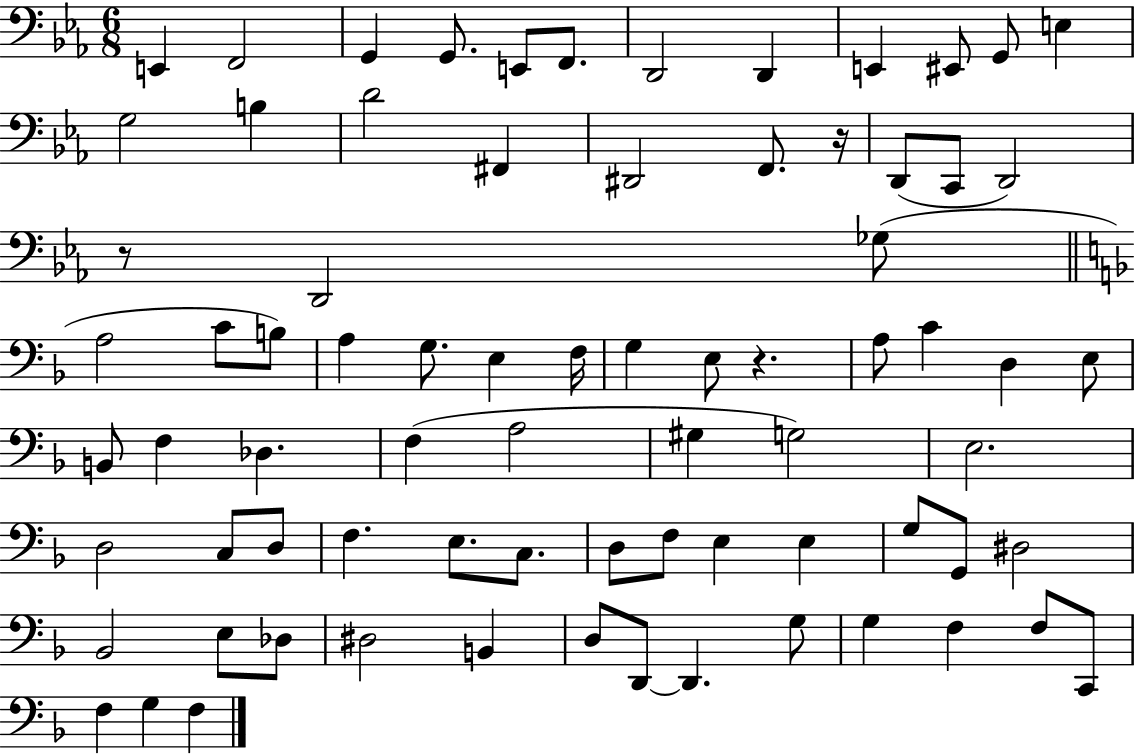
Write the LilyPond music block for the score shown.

{
  \clef bass
  \numericTimeSignature
  \time 6/8
  \key ees \major
  e,4 f,2 | g,4 g,8. e,8 f,8. | d,2 d,4 | e,4 eis,8 g,8 e4 | \break g2 b4 | d'2 fis,4 | dis,2 f,8. r16 | d,8( c,8 d,2) | \break r8 d,2 ges8( | \bar "||" \break \key d \minor a2 c'8 b8) | a4 g8. e4 f16 | g4 e8 r4. | a8 c'4 d4 e8 | \break b,8 f4 des4. | f4( a2 | gis4 g2) | e2. | \break d2 c8 d8 | f4. e8. c8. | d8 f8 e4 e4 | g8 g,8 dis2 | \break bes,2 e8 des8 | dis2 b,4 | d8 d,8~ d,4. g8 | g4 f4 f8 c,8 | \break f4 g4 f4 | \bar "|."
}